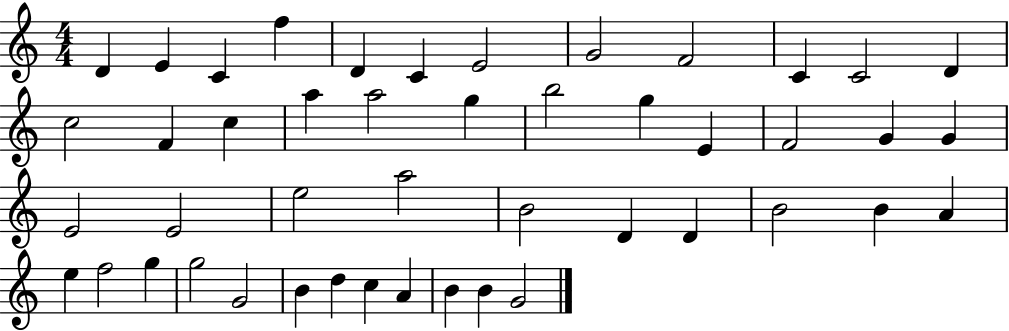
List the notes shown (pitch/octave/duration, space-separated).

D4/q E4/q C4/q F5/q D4/q C4/q E4/h G4/h F4/h C4/q C4/h D4/q C5/h F4/q C5/q A5/q A5/h G5/q B5/h G5/q E4/q F4/h G4/q G4/q E4/h E4/h E5/h A5/h B4/h D4/q D4/q B4/h B4/q A4/q E5/q F5/h G5/q G5/h G4/h B4/q D5/q C5/q A4/q B4/q B4/q G4/h